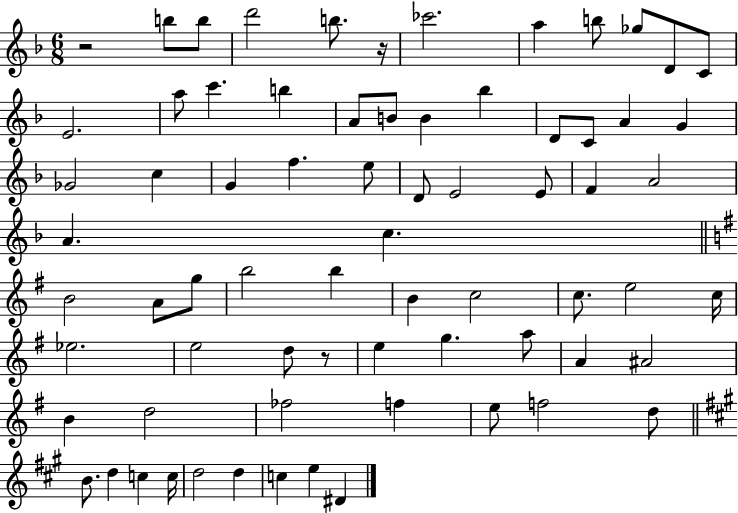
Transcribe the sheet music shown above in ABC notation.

X:1
T:
M:6/8
L:1/8
K:F
z4 =b =b | d'4 =b3/2 z/2 | _c'6 | a2 =b _g D C |
E6 | a c'3 =b2 | A =B =B2 _b2 | D C A2 G2 |
_G4 c2 | G2 f3 e | D E4 E | F2 A4 |
A3 c3 ||
K:G
B4 A g | b4 b2 | B2 c4 | c3/2 e4 c/2 |
_e6 | e4 d z | e2 g3 a | A2 ^A4 |
B2 d4 | _f4 =f2 | e =f4 d ||
K:A
B3/2 d2 =c2 =c/2 | d4 d2 | =c2 e2 ^D2 |]